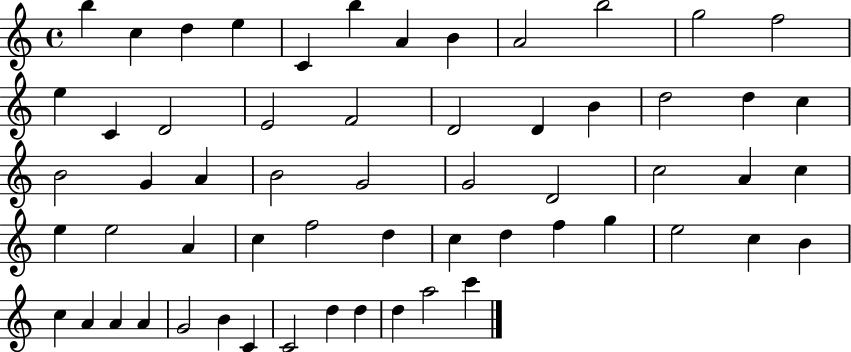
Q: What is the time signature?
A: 4/4